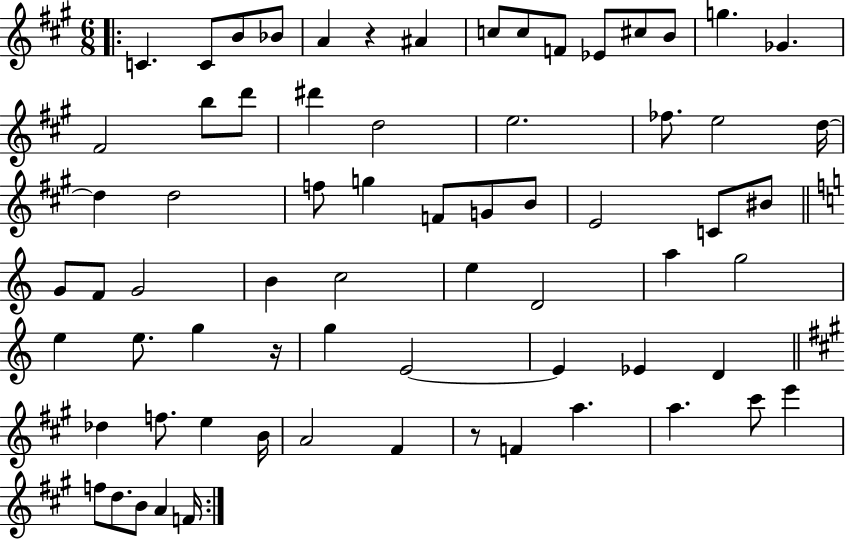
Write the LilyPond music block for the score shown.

{
  \clef treble
  \numericTimeSignature
  \time 6/8
  \key a \major
  \repeat volta 2 { \bar ".|:" c'4. c'8 b'8 bes'8 | a'4 r4 ais'4 | c''8 c''8 f'8 ees'8 cis''8 b'8 | g''4. ges'4. | \break fis'2 b''8 d'''8 | dis'''4 d''2 | e''2. | fes''8. e''2 d''16~ | \break d''4 d''2 | f''8 g''4 f'8 g'8 b'8 | e'2 c'8 bis'8 | \bar "||" \break \key a \minor g'8 f'8 g'2 | b'4 c''2 | e''4 d'2 | a''4 g''2 | \break e''4 e''8. g''4 r16 | g''4 e'2~ | e'4 ees'4 d'4 | \bar "||" \break \key a \major des''4 f''8. e''4 b'16 | a'2 fis'4 | r8 f'4 a''4. | a''4. cis'''8 e'''4 | \break f''8 d''8. b'8 a'4 f'16 | }
}